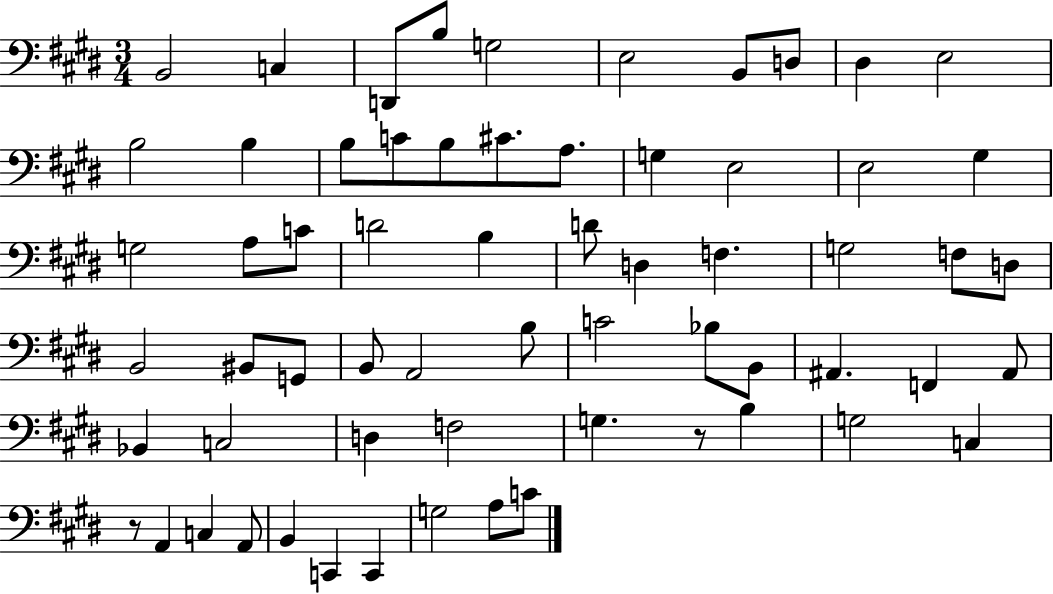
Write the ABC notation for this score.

X:1
T:
M:3/4
L:1/8
K:E clef=bass
B,,4 =C,2 | =D,, B, =G,4 | E,4 B,, =D, | D,2 E,4 |
B,4 B,2 | B, =C B, ^C3/2 A,3/2 | =G,2 E,4 | E,4 G,2 |
=G,4 A, =C | =D4 B,2 | =D =D,2 =F,3 | =G,4 =F, =D, |
B,,4 ^B,, =G,, | B,, A,,4 B, | =C4 _B, =B,, | ^A,,3 =F,,2 ^A,, |
_B,,2 =C,4 | =D,2 =F,4 | =G,3 z B,2 | =G,4 =C,2 |
z A,,2 =C,2 A,, | B,,2 =C,,2 =C,,2 | =G,4 A, =C |]